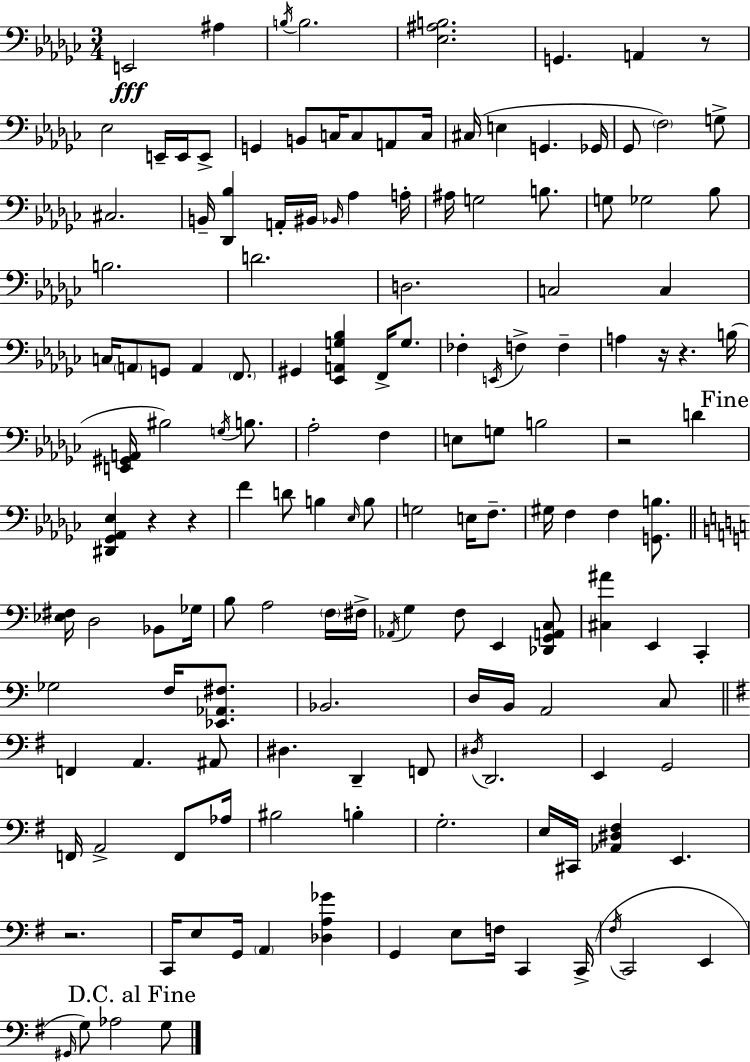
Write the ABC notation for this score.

X:1
T:
M:3/4
L:1/8
K:Ebm clef=bass
!fff!=E,,4 ^A,2 | {/=B,/2} =B,6 | [E,^A,=B,]6 | =G,,3 =A,,2 z |
E,4 !tenuto!=E,,/2 =E,,/2 !accent!=E,, | =G,,2 =B,, =C,/2 =C, =A,, =C,/2 | (^C,/2 =E,2 =G,,3 _G,,/2 | G,, F,4) !accent!=G, |
^C,6 | !tenuto!=B,,/2 [D,,_B,]2 .=A,,/2 ^B,,/2 {_B,,/2} _A,2 .=A,/2 | ^A,/2 =G,4 =B,3/2 | =G, _G,4 B, |
=B,6 | =D6 | =D,6 | =C,4 =C,2 |
=C,/2 =A,, =G,, =A,,2 F,,3/2 | ^G,,2 [E,,=A,,=G,B,]2 !accent!F,,/2 =G,3/2 | ._F,2 {/=E,,/2} !accent!=F,2 !tenuto!=F,2 | =A,2 z/2 z3 (=B,/2 |
[=E,,^G,,=A,,]/2 ^B,4) {/=G,/2} =B,3/2 | .A,4 F,2 | =E, =G, =B,4 | z4 =D2 "^Fine"|
[^D,,G,,A,,E,]2 z2 z2 | F2 =D =B,2 {E,/2} =B, | =G,4 =E,/2 !tenuto!F,3/2 | ^G,/2 F,2 F,2 [=G,,=B,]3/2 ||
K:C clef=bass
[_E,^F,]/2 D,4 _B,, _G,/2 | B, A,4 F,/2 !accent!^F,/2 | {/_A,,/2} G,2 F, E,,2 [_D,,G,,=A,,C,] | [^C,^A]2 E,,2 .=C,,2 |
_G,4 F,/2 [_E,,_A,,^F,]3/2 | _B,,6 | D,/2 B,,/2 A,,4 C, ||
K:Em clef=bass
=F,,2 A,,3 ^A,, | ^D,3 !tenuto!=D,,2 =F,, | {/^D,/2} =D,,6 | E,,2 G,,4 |
=F,,/2 !accent!A,,4 =F,, _A,/2 | ^B,4 .=B,2 | .G,6 | E,/2 ^C,,/2 [_A,,^D,F,]2 E,,3 |
z6 | C,,/2 E, G,,/2 A,,2 [_D,A,_G]2 | G,,2 E, =F,/2 C,,2 (!accent!C,,/2 | {/F,/2} C,,4 E,,2 |
{^G,,/2} =G,) _A,4 =G, "^D.C. al Fine"|]